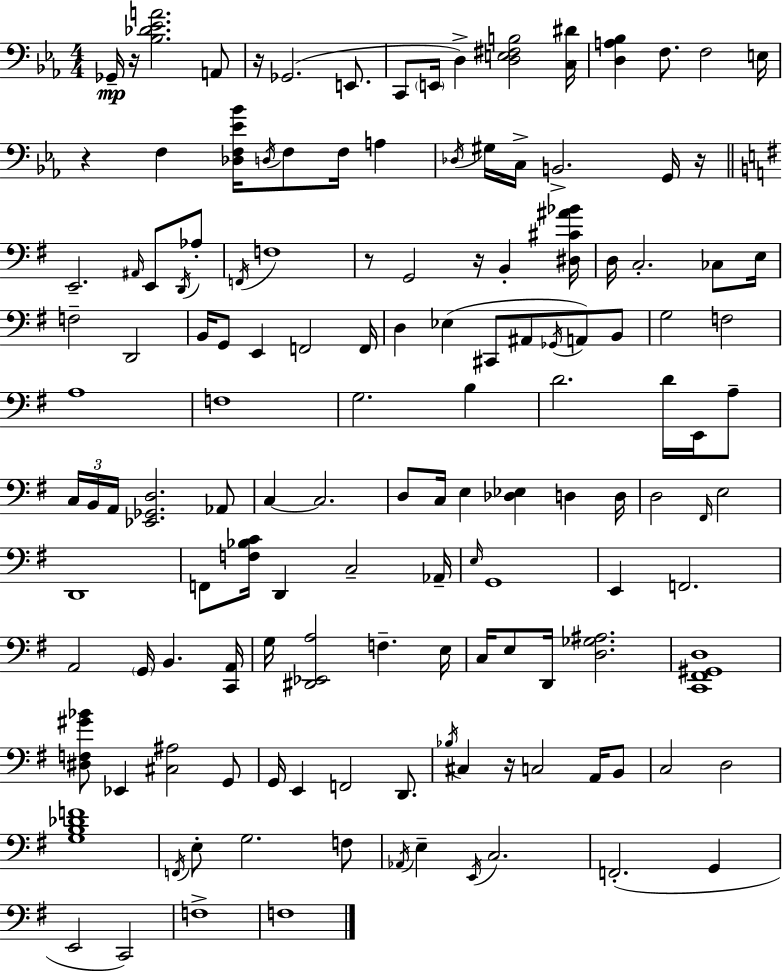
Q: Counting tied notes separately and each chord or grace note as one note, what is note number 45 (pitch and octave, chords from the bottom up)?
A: F2